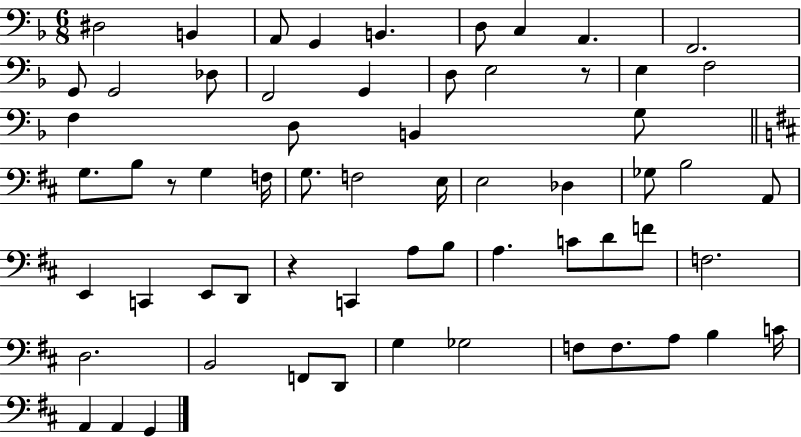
X:1
T:
M:6/8
L:1/8
K:F clef=bass
^D,4 =B,,2 | A,, G,,2 =B,,3 | D, C,2 A,,3 | F,,6 |
G,, G,,4 _D, | F,,4 G,,2 | D, E,4 z | E,2 F,4 |
F,2 D, =B,,2 G, ||
K:D clef=bass
G,3/2 B, z G,2 =F,/2 | G,3/2 =F,4 E,/2 | E,4 _D,2 | _G, B,4 A,, |
E,,2 =C,,2 E,, D,, | z2 =C,,2 A, B, | A,3 =C D =F | =F,6 |
D,6 | B,,4 =F,, D,, | G,2 _G,4 | =F, =F,3/2 A, B,2 =C/2 |
A,,2 A,,2 G,,2 |]